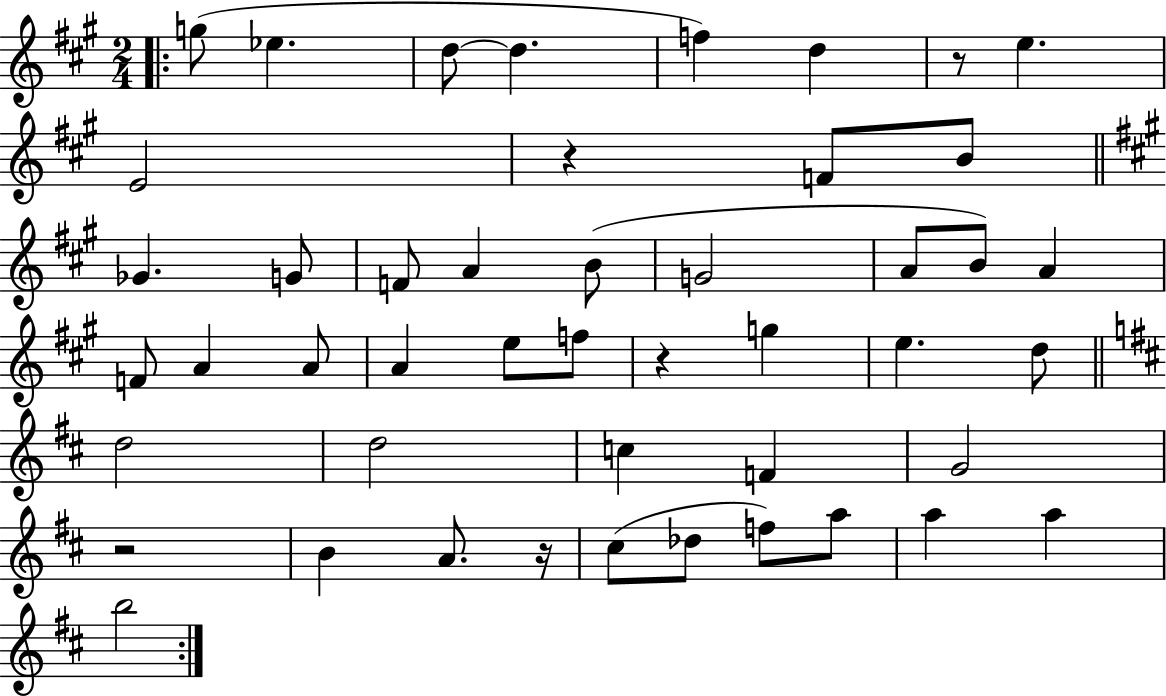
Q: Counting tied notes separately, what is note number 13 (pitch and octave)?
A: F4